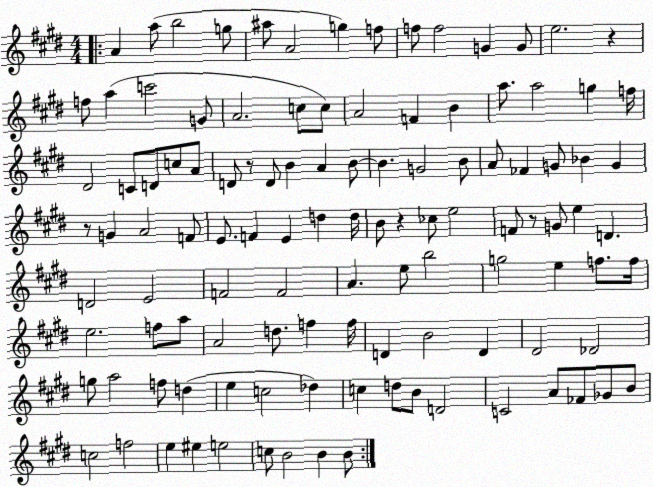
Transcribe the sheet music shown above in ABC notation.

X:1
T:
M:4/4
L:1/8
K:E
|: A2 (a b4 =g | ^a =A4 =g2) =f | =f =f4 =G2 =G | e6 z2 |
=f (a2 =c'4 =G | A6 =c =c) | A4 =F2 B2 | a3/2 a4 =g2 =f/2 |
D4 =C =D =c A | =D z =D B2 A2 B- | B3 =G4 B | A _F2 =G _B2 =G2 |
z =G2 A4 =F | E3/2 =F2 E2 =d2 =d/2 | B z2 _c e4 | =F z =G e2 =D3 |
=D4 E4 | =F4 =F4 | A3 e b4 | =g4 e2 =f3/2 =f/2 |
e6 =f a | A4 =d3/2 =f2 =f/2 | =D2 B4 =D2 | D4 _D4 |
=g a4 =f (=d2 | e2 =c4 _d2) | =c2 =d B =D4 | =C4 A _F _G B |
=c4 =f4 | e2 ^e2 =e4 | =c B4 B2 B :|